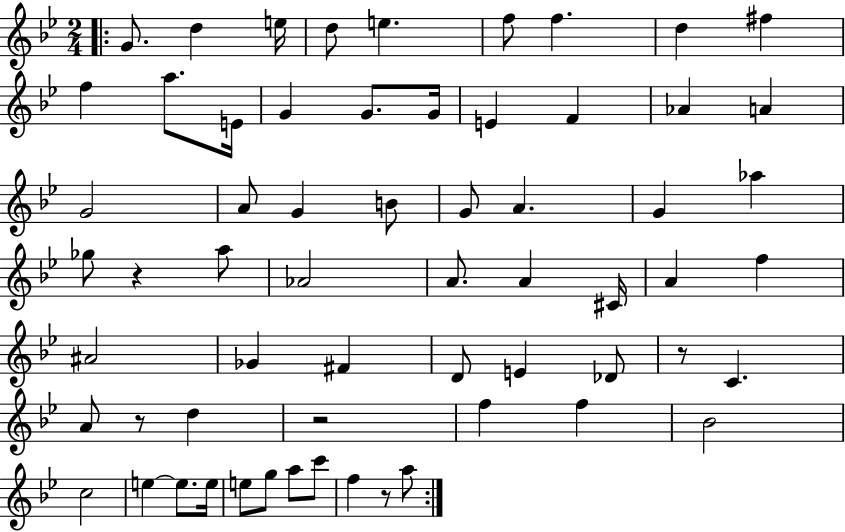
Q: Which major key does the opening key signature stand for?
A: Bb major